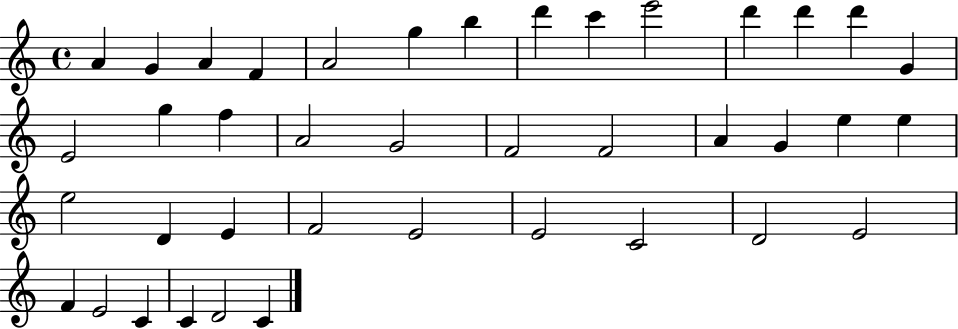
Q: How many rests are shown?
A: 0